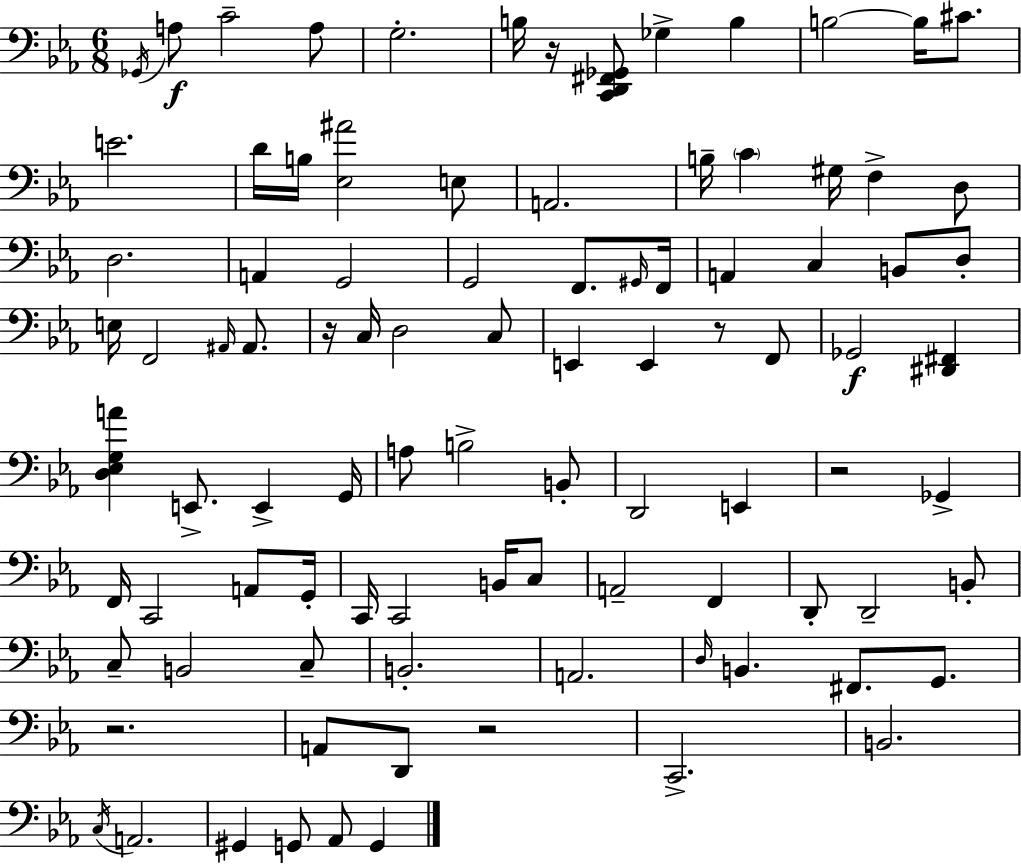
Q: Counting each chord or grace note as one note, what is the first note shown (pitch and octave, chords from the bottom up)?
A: Gb2